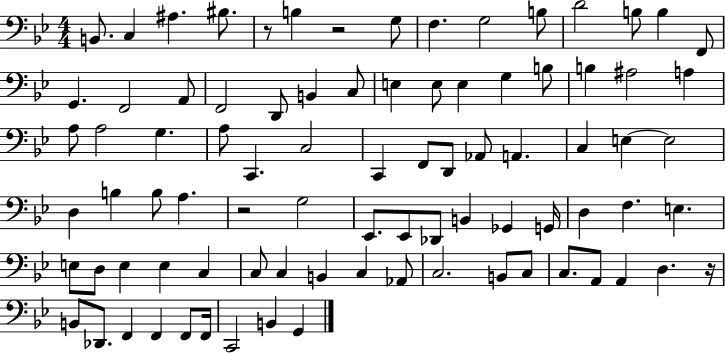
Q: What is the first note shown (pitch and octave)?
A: B2